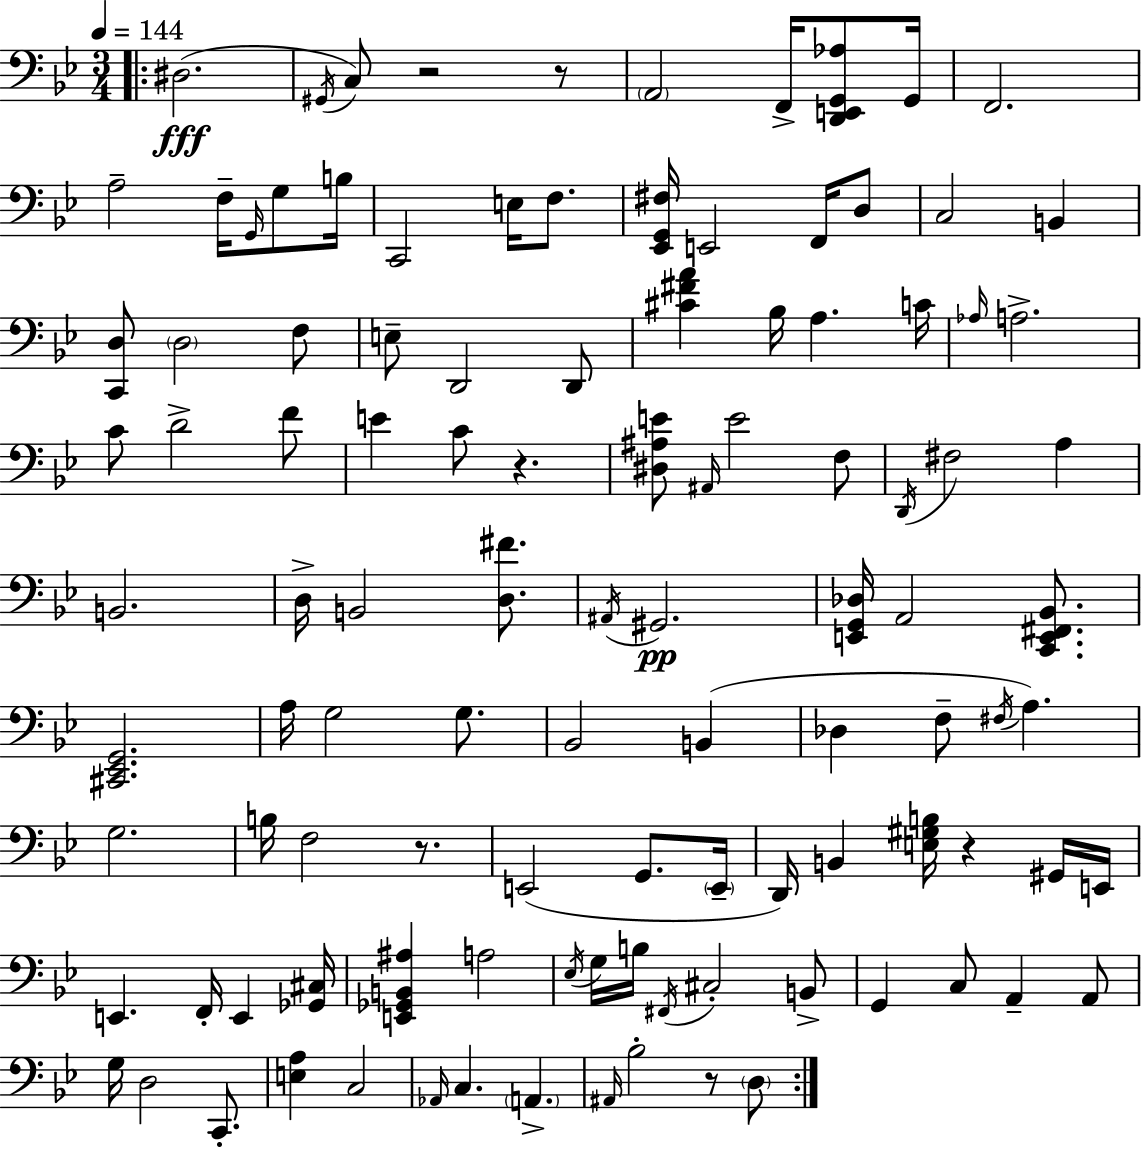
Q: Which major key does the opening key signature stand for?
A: Bb major